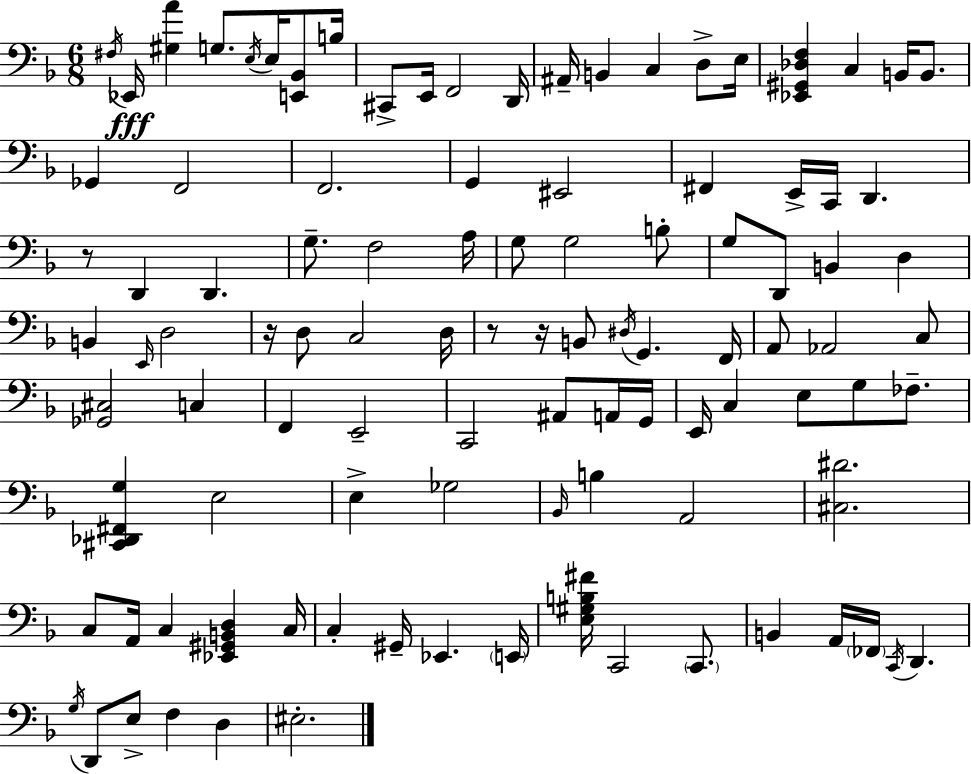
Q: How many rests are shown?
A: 4